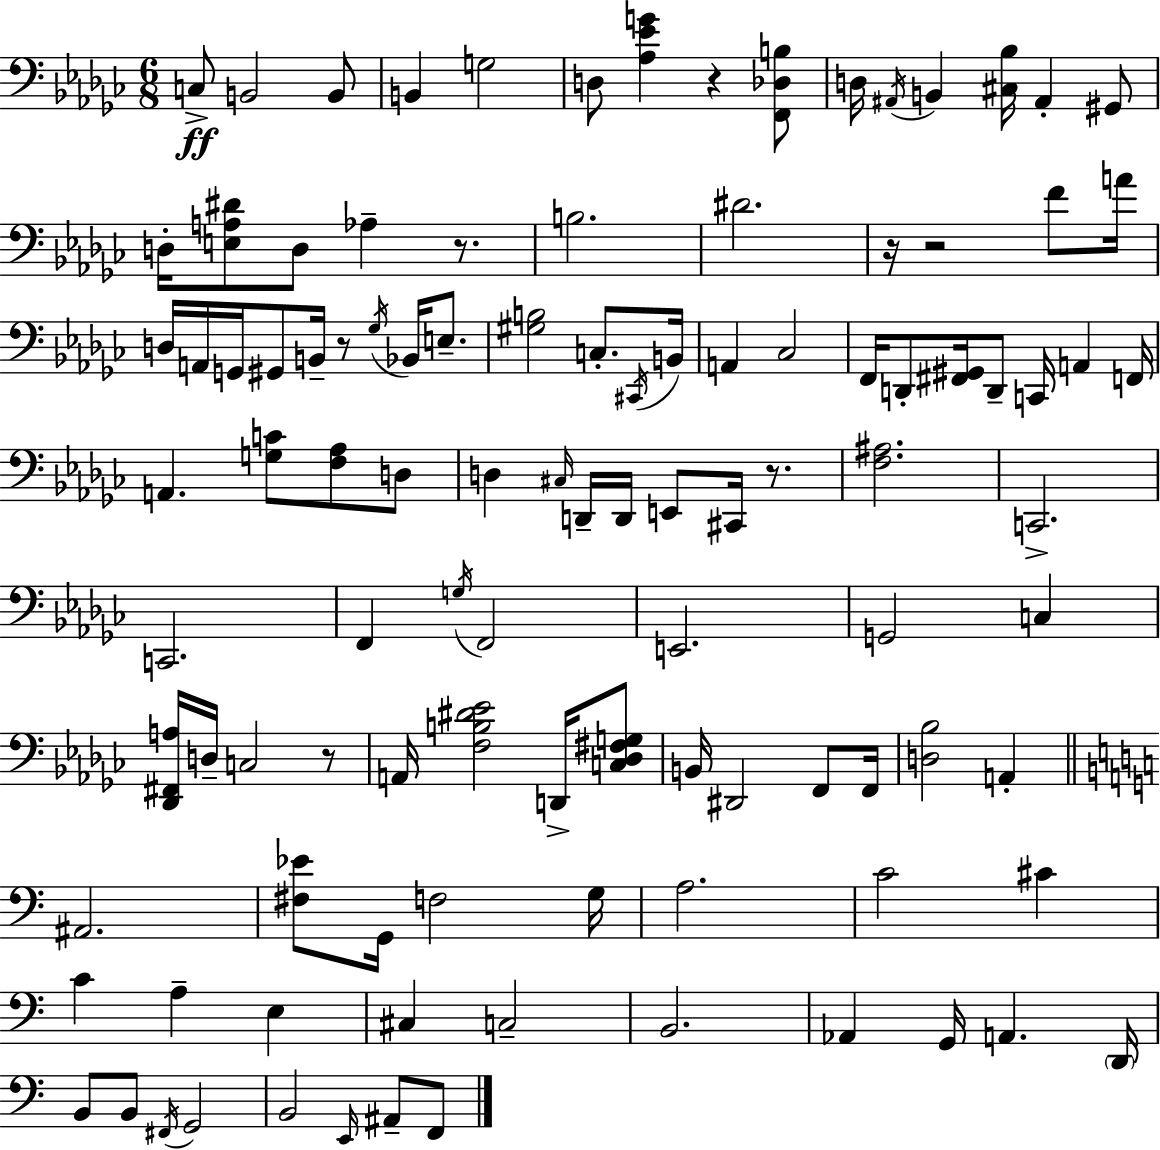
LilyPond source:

{
  \clef bass
  \numericTimeSignature
  \time 6/8
  \key ees \minor
  c8->\ff b,2 b,8 | b,4 g2 | d8 <aes ees' g'>4 r4 <f, des b>8 | d16 \acciaccatura { ais,16 } b,4 <cis bes>16 ais,4-. gis,8 | \break d16-. <e a dis'>8 d8 aes4-- r8. | b2. | dis'2. | r16 r2 f'8 a'16 | \break d16 a,16 g,16 gis,8 b,16-- r8 \acciaccatura { ges16 } bes,16 e8.-- | <gis b>2 c8.-. \acciaccatura { cis,16 } b,16 | a,4 ces2 | f,16 d,8-. <fis, gis,>16 d,8-- c,16 a,4 f,16 | \break a,4. <g c'>8 <f aes>8 d8 | d4 \grace { cis16 } d,16-- d,16 e,8 cis,16 r8. | <f ais>2. | c,2.-> | \break c,2. | f,4 \acciaccatura { g16 } f,2 | e,2. | g,2 c4 | \break <des, fis, a>16 d16-- c2 r8 | a,16 <f b dis' ees'>2 d,16-> <c des fis g>8 | b,16 dis,2 f,8 f,16 | <d bes>2 a,4-. | \break \bar "||" \break \key c \major ais,2. | <fis ees'>8 g,16 f2 g16 | a2. | c'2 cis'4 | \break c'4 a4-- e4 | cis4 c2-- | b,2. | aes,4 g,16 a,4. \parenthesize d,16 | \break b,8 b,8 \acciaccatura { fis,16 } g,2 | b,2 \grace { e,16 } ais,8-- f,8 | \bar "|."
}